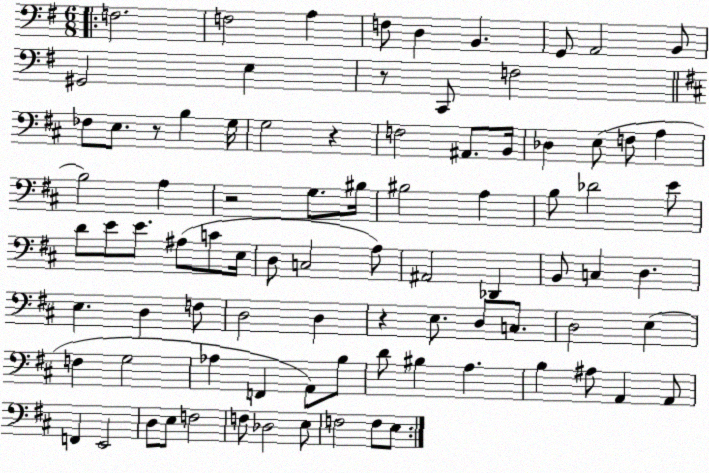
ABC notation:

X:1
T:
M:6/8
L:1/8
K:G clef=bass
|: =F,6 | =F,4 A,2 | =F, D,2 B,,3 | G,, A,,4 B,, |
^G,,4 E,2 | z C,, =F,4 ||
K:D clef=bass
_F, E,3/2 z B,2 G,/2 | G,4 z2 | =F,4 ^A,,3/2 B,,/2 | _D,2 (E, =F, A,2 |
B,4) A,2 | z4 G,3/2 ^B,/2 | ^B,4 A,2 | B, _D4 E |
D E E3/2 (^A, =C E,/2 | D, =C,4 A,) | ^A,,4 _D,,2 | B,, =C,2 D,3 |
E,3 D,2 =F, | D,4 D,2 | z2 E,3/2 D, =C,3/2 | D,4 (E,2 |
=F,2 G,4 | _A,2 =F,,2 =A,,) B, | D ^B,2 A,3 | B,2 ^A, =A,,2 =A,, |
=F,,2 E,,4 | D, E, =F,4 | =F, _D,4 E, | =F,4 =F, E, :|